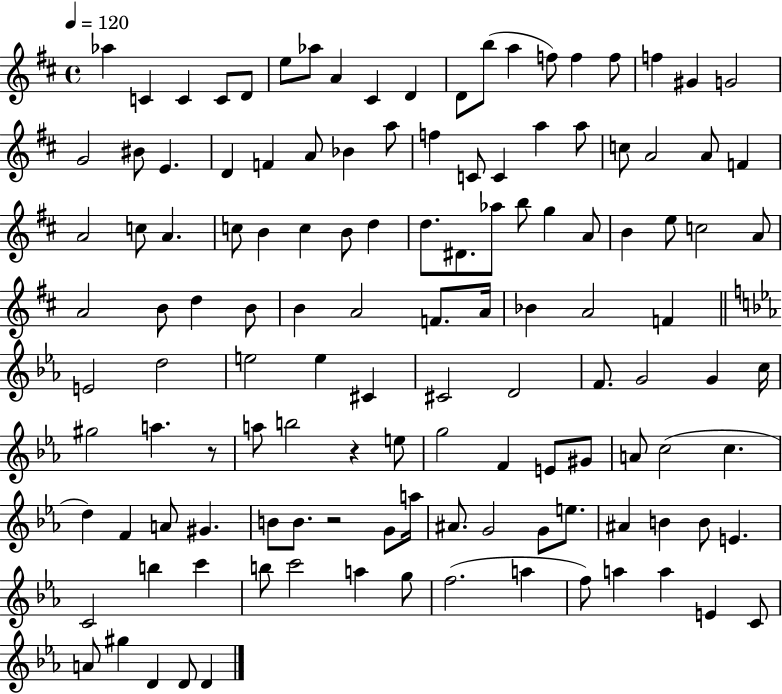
Ab5/q C4/q C4/q C4/e D4/e E5/e Ab5/e A4/q C#4/q D4/q D4/e B5/e A5/q F5/e F5/q F5/e F5/q G#4/q G4/h G4/h B#4/e E4/q. D4/q F4/q A4/e Bb4/q A5/e F5/q C4/e C4/q A5/q A5/e C5/e A4/h A4/e F4/q A4/h C5/e A4/q. C5/e B4/q C5/q B4/e D5/q D5/e. D#4/e. Ab5/e B5/e G5/q A4/e B4/q E5/e C5/h A4/e A4/h B4/e D5/q B4/e B4/q A4/h F4/e. A4/s Bb4/q A4/h F4/q E4/h D5/h E5/h E5/q C#4/q C#4/h D4/h F4/e. G4/h G4/q C5/s G#5/h A5/q. R/e A5/e B5/h R/q E5/e G5/h F4/q E4/e G#4/e A4/e C5/h C5/q. D5/q F4/q A4/e G#4/q. B4/e B4/e. R/h G4/e A5/s A#4/e. G4/h G4/e E5/e. A#4/q B4/q B4/e E4/q. C4/h B5/q C6/q B5/e C6/h A5/q G5/e F5/h. A5/q F5/e A5/q A5/q E4/q C4/e A4/e G#5/q D4/q D4/e D4/q